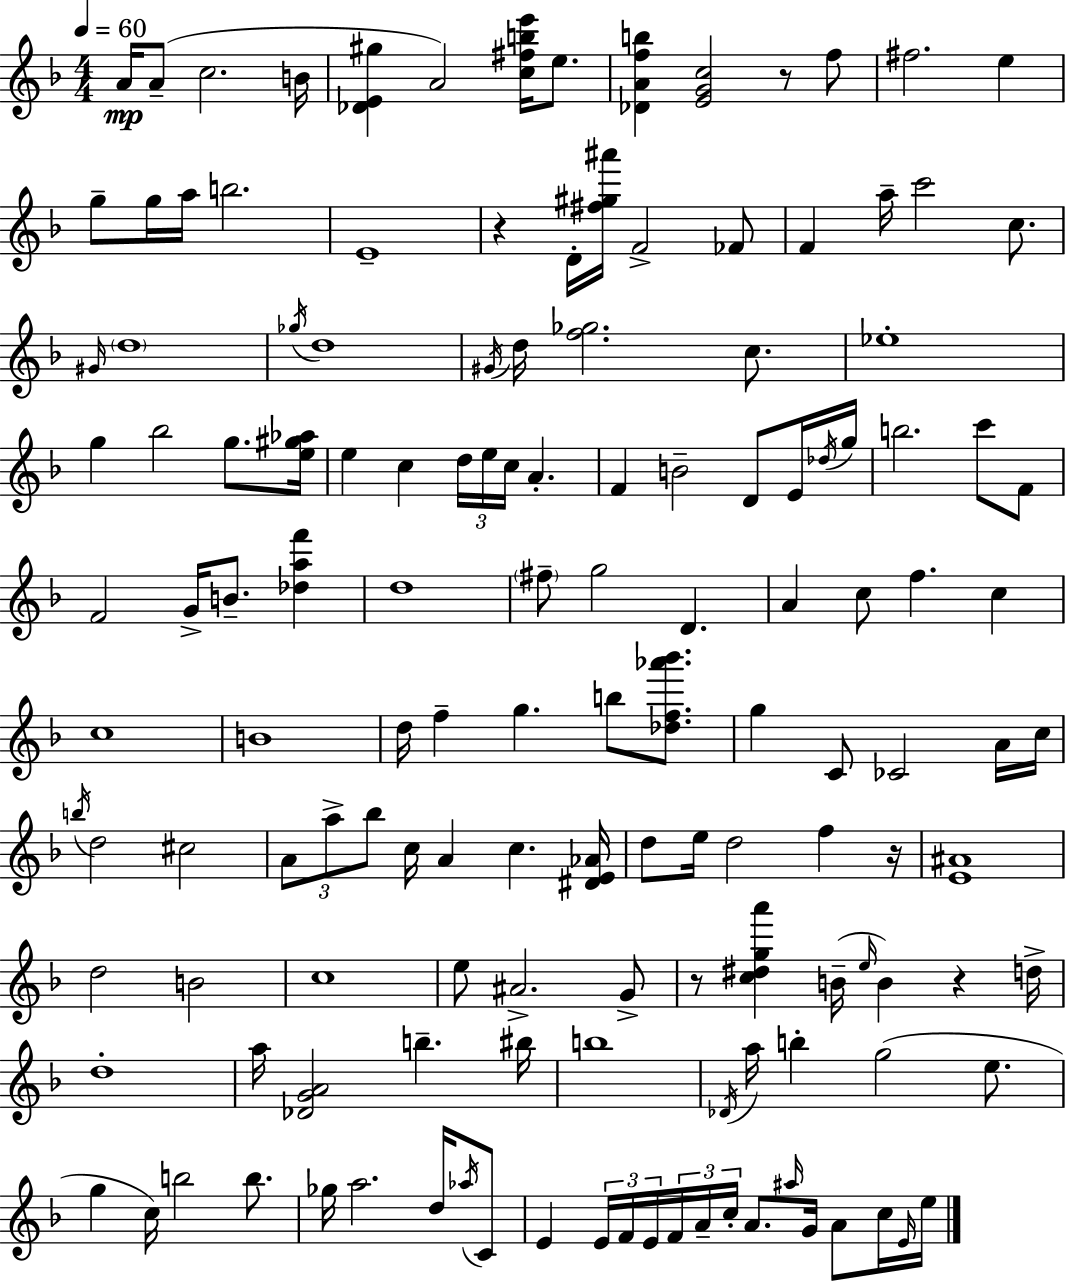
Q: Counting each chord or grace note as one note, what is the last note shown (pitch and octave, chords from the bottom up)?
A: E5